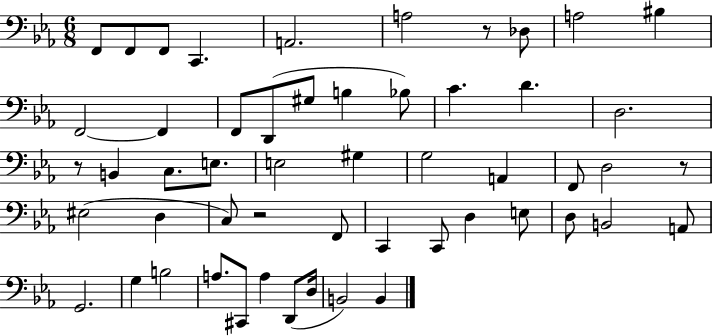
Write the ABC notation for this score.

X:1
T:
M:6/8
L:1/8
K:Eb clef=bass
F,, F,, F,, C,,3 | =A,,6 | =A,4 z _D, | =A,4 ^B,2 |
F,,4- F,,2 | F,, (D,, ^G, =B,2 _B,) | C3 D3 | D,6 |
z =B,,2 C,3/2 =E,3/2 | =E,4 ^G,2 | G,4 =A,,2 | F,, D,4 z |
(^E,4 D,2 | C,) z4 F,, | C,,2 C,, D,2 =E, | D, =B,,4 =A,, |
G,,6 | G,2 =B,4 | =A,3/2 ^C,, =A,2 (D,, D,/2 | =B,,4) =B,,2 |]